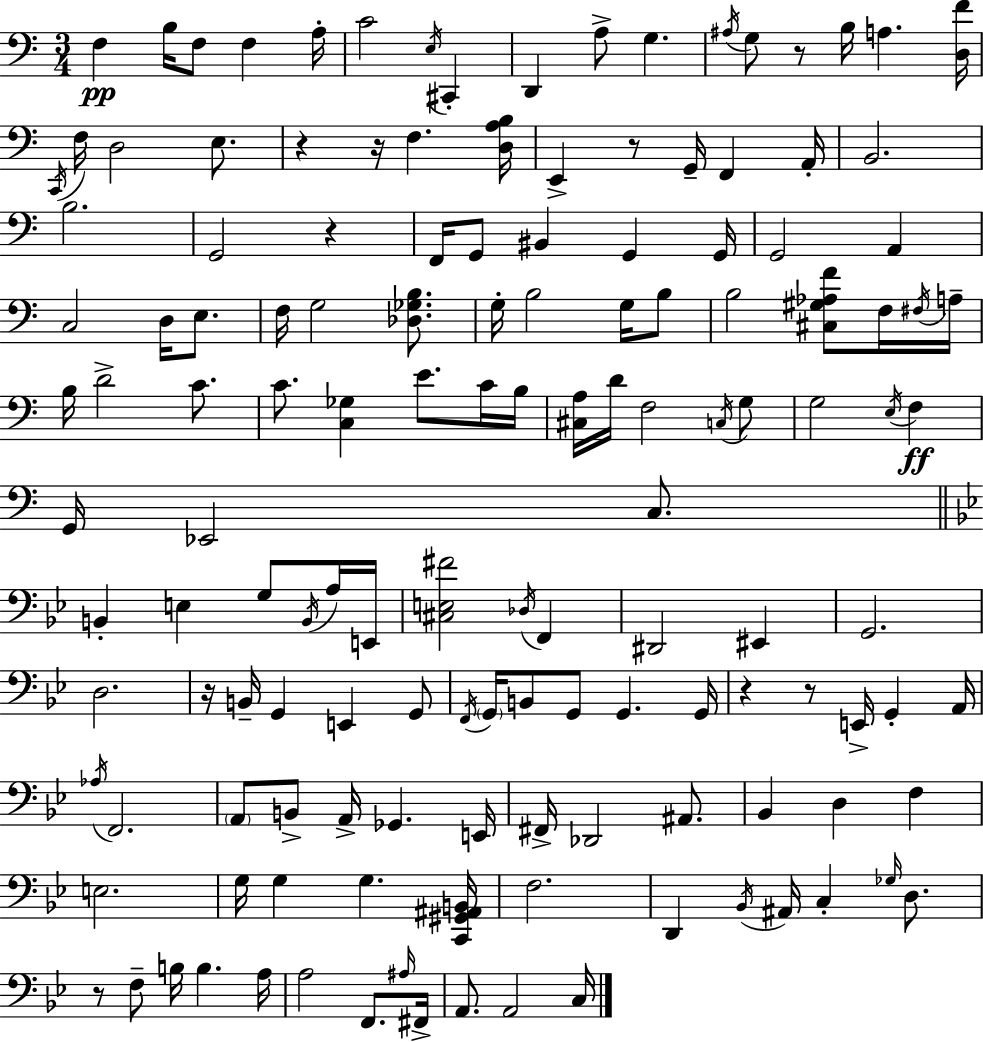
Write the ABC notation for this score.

X:1
T:
M:3/4
L:1/8
K:C clef=bass
!pp!F,2 B,/2 F, F,2 .A,/2 | C4 {/E,/2} .^C,,2 | D,,2 !accent!A, G,3 | {/^A,/2} G, z B,/2 =A,3 [D,F]/2 |
{/C,,/2} F,/2 D,4 E,3/2 | z2 z/2 F,3 [D,A,B,]/2 | !accent!E,,2 z !tenuto!G,,/2 F,,2 .A,,/2 | B,,6 |
B,6 | G,,4 z2 | F,,/2 G,, ^B,,2 G,,2 G,,/2 | G,,4 A,,2 |
C,4 D,/2 E,3/2 | F,/2 G,4 [_D,_G,B,]3/2 | .G,/2 B,4 G,/2 B, | B,4 [^C,^G,_A,F] F,/2 {/^F,/2} !tenuto!=A,/2 |
B,/2 !accent!D4 C3/2 | C3/2 [C,_G,]2 E3/2 C/2 B,/2 | [^C,A,]/2 D/2 F,4 {/=C,/2} G, | G,4 {/E,/2} !ff!F,2 |
G,,/2 _E,,4 C,3/2 ||
K:Bb clef=bass
.=B,,2 =E,2 G, {/=B,,/2} A,/2 =E,,/2 | [^C,=E,^F]4 {/_D,/2} =F,,2 | ^D,,4 ^E,,2 | G,,6 |
D,6 | z/2 !tenuto!=B,,/2 G,,2 =E,,2 G,, | {/F,,/2} G,,/2 =B,, G,, G,,3 G,,/2 | z2 z !accent!=E,,/2 .G,,2 A,,/2 |
{/_A,/2} F,,6 | A,, !accent!=B,, !accent!A,,/2 _G,,3 =E,,/2 | !accent!^F,,/2 _D,,4 ^A,,3/2 | B,,2 D,2 F,2 |
=E,6 | G,/2 G,2 G,3 [C,,^G,,^A,,=B,,]/2 | F,6 | D,,2 {/B,,/2} ^A,,/2 .C,2 {_G,/2} D,3/2 |
z !tenuto!F, =B,/2 =B,3 A,/2 | A,4 F,,3/2 {^A,/2} !accent!^F,,/2 | A,,3/2 A,,4 C,/2 |]